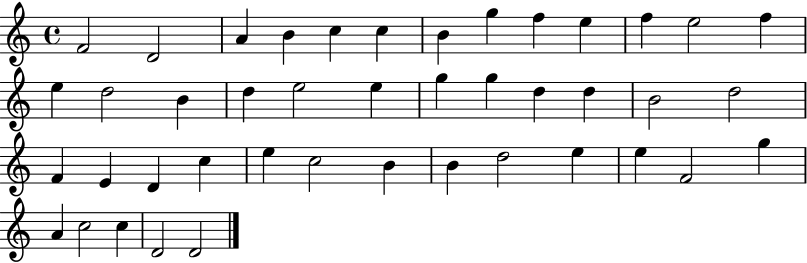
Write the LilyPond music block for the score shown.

{
  \clef treble
  \time 4/4
  \defaultTimeSignature
  \key c \major
  f'2 d'2 | a'4 b'4 c''4 c''4 | b'4 g''4 f''4 e''4 | f''4 e''2 f''4 | \break e''4 d''2 b'4 | d''4 e''2 e''4 | g''4 g''4 d''4 d''4 | b'2 d''2 | \break f'4 e'4 d'4 c''4 | e''4 c''2 b'4 | b'4 d''2 e''4 | e''4 f'2 g''4 | \break a'4 c''2 c''4 | d'2 d'2 | \bar "|."
}